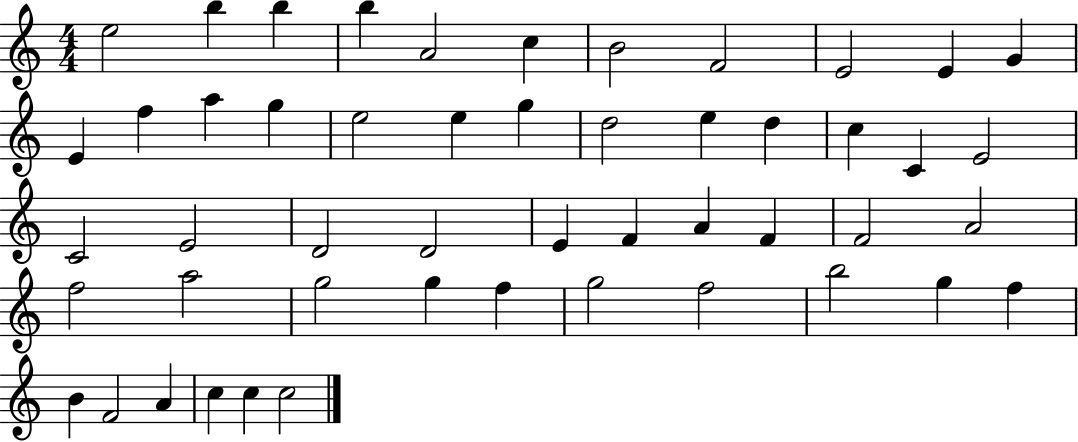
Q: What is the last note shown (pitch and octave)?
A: C5